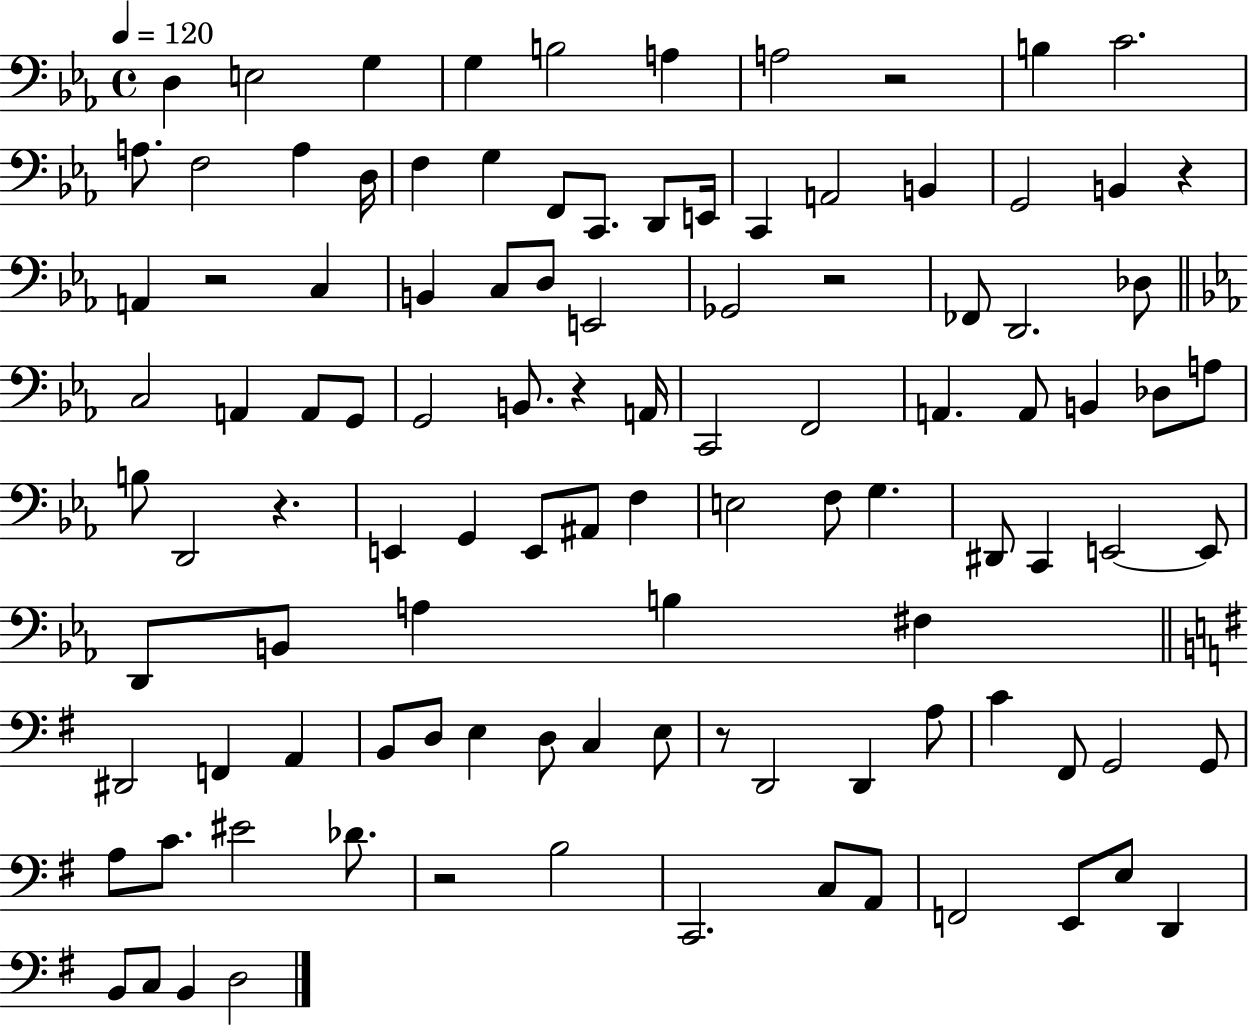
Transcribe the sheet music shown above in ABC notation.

X:1
T:
M:C
L:1/8
Q:1/4=120
K:Eb clef=bass
D,2 =E,4 G,2 | G,2 =B,4 =A,2 | =A,4 z4 | =B,2 C6 |
=A,3/2 F,4 =A,2 D,/2 | F,2 G,2 F,, C,,3/2 D,, =E,,/2 | C,,2 =A,,4 =B,,2 | G,,4 =B,,2 z2 |
=A,,2 z4 C,2 | =B,,2 C, D, =E,,4 | _G,,4 z4 | _F,, D,,6 _D, ||
K:Eb clef=bass
C,4 =A,,2 =A,, G,, | G,,4 =B,,3/2 z2 =A,,/2 | C,,4 F,,4 | =A,,3 =A,, =B,,2 _D, =A, |
=B, D,,4 z3 | =E,,2 G,,2 =E,, ^A,, F,2 | =E,4 F, G,3 | ^D,, C,,2 =E,,4- =E,, |
D,, =B,, =A,2 =B,2 ^F,2 ||
K:G clef=bass
^D,,4 =F,,2 A,,2 | B,, D, E,2 D, C,2 E, | z D,,4 D,,2 A, | C2 F,, G,,4 G,, |
A, C3/2 ^E4 _D3/2 | z4 B,4 | C,,6 C, A,, | =F,,4 E,, E, D,,2 |
B,, C, B,,2 D,4 |]